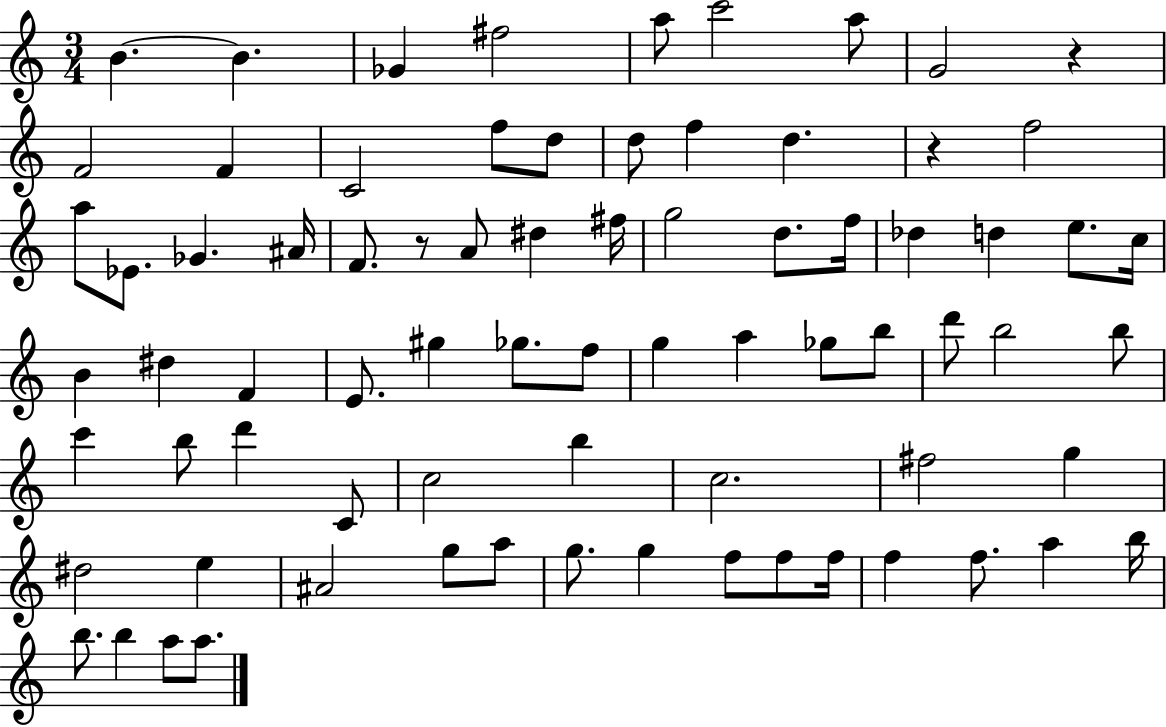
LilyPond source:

{
  \clef treble
  \numericTimeSignature
  \time 3/4
  \key c \major
  b'4.~ b'4. | ges'4 fis''2 | a''8 c'''2 a''8 | g'2 r4 | \break f'2 f'4 | c'2 f''8 d''8 | d''8 f''4 d''4. | r4 f''2 | \break a''8 ees'8. ges'4. ais'16 | f'8. r8 a'8 dis''4 fis''16 | g''2 d''8. f''16 | des''4 d''4 e''8. c''16 | \break b'4 dis''4 f'4 | e'8. gis''4 ges''8. f''8 | g''4 a''4 ges''8 b''8 | d'''8 b''2 b''8 | \break c'''4 b''8 d'''4 c'8 | c''2 b''4 | c''2. | fis''2 g''4 | \break dis''2 e''4 | ais'2 g''8 a''8 | g''8. g''4 f''8 f''8 f''16 | f''4 f''8. a''4 b''16 | \break b''8. b''4 a''8 a''8. | \bar "|."
}